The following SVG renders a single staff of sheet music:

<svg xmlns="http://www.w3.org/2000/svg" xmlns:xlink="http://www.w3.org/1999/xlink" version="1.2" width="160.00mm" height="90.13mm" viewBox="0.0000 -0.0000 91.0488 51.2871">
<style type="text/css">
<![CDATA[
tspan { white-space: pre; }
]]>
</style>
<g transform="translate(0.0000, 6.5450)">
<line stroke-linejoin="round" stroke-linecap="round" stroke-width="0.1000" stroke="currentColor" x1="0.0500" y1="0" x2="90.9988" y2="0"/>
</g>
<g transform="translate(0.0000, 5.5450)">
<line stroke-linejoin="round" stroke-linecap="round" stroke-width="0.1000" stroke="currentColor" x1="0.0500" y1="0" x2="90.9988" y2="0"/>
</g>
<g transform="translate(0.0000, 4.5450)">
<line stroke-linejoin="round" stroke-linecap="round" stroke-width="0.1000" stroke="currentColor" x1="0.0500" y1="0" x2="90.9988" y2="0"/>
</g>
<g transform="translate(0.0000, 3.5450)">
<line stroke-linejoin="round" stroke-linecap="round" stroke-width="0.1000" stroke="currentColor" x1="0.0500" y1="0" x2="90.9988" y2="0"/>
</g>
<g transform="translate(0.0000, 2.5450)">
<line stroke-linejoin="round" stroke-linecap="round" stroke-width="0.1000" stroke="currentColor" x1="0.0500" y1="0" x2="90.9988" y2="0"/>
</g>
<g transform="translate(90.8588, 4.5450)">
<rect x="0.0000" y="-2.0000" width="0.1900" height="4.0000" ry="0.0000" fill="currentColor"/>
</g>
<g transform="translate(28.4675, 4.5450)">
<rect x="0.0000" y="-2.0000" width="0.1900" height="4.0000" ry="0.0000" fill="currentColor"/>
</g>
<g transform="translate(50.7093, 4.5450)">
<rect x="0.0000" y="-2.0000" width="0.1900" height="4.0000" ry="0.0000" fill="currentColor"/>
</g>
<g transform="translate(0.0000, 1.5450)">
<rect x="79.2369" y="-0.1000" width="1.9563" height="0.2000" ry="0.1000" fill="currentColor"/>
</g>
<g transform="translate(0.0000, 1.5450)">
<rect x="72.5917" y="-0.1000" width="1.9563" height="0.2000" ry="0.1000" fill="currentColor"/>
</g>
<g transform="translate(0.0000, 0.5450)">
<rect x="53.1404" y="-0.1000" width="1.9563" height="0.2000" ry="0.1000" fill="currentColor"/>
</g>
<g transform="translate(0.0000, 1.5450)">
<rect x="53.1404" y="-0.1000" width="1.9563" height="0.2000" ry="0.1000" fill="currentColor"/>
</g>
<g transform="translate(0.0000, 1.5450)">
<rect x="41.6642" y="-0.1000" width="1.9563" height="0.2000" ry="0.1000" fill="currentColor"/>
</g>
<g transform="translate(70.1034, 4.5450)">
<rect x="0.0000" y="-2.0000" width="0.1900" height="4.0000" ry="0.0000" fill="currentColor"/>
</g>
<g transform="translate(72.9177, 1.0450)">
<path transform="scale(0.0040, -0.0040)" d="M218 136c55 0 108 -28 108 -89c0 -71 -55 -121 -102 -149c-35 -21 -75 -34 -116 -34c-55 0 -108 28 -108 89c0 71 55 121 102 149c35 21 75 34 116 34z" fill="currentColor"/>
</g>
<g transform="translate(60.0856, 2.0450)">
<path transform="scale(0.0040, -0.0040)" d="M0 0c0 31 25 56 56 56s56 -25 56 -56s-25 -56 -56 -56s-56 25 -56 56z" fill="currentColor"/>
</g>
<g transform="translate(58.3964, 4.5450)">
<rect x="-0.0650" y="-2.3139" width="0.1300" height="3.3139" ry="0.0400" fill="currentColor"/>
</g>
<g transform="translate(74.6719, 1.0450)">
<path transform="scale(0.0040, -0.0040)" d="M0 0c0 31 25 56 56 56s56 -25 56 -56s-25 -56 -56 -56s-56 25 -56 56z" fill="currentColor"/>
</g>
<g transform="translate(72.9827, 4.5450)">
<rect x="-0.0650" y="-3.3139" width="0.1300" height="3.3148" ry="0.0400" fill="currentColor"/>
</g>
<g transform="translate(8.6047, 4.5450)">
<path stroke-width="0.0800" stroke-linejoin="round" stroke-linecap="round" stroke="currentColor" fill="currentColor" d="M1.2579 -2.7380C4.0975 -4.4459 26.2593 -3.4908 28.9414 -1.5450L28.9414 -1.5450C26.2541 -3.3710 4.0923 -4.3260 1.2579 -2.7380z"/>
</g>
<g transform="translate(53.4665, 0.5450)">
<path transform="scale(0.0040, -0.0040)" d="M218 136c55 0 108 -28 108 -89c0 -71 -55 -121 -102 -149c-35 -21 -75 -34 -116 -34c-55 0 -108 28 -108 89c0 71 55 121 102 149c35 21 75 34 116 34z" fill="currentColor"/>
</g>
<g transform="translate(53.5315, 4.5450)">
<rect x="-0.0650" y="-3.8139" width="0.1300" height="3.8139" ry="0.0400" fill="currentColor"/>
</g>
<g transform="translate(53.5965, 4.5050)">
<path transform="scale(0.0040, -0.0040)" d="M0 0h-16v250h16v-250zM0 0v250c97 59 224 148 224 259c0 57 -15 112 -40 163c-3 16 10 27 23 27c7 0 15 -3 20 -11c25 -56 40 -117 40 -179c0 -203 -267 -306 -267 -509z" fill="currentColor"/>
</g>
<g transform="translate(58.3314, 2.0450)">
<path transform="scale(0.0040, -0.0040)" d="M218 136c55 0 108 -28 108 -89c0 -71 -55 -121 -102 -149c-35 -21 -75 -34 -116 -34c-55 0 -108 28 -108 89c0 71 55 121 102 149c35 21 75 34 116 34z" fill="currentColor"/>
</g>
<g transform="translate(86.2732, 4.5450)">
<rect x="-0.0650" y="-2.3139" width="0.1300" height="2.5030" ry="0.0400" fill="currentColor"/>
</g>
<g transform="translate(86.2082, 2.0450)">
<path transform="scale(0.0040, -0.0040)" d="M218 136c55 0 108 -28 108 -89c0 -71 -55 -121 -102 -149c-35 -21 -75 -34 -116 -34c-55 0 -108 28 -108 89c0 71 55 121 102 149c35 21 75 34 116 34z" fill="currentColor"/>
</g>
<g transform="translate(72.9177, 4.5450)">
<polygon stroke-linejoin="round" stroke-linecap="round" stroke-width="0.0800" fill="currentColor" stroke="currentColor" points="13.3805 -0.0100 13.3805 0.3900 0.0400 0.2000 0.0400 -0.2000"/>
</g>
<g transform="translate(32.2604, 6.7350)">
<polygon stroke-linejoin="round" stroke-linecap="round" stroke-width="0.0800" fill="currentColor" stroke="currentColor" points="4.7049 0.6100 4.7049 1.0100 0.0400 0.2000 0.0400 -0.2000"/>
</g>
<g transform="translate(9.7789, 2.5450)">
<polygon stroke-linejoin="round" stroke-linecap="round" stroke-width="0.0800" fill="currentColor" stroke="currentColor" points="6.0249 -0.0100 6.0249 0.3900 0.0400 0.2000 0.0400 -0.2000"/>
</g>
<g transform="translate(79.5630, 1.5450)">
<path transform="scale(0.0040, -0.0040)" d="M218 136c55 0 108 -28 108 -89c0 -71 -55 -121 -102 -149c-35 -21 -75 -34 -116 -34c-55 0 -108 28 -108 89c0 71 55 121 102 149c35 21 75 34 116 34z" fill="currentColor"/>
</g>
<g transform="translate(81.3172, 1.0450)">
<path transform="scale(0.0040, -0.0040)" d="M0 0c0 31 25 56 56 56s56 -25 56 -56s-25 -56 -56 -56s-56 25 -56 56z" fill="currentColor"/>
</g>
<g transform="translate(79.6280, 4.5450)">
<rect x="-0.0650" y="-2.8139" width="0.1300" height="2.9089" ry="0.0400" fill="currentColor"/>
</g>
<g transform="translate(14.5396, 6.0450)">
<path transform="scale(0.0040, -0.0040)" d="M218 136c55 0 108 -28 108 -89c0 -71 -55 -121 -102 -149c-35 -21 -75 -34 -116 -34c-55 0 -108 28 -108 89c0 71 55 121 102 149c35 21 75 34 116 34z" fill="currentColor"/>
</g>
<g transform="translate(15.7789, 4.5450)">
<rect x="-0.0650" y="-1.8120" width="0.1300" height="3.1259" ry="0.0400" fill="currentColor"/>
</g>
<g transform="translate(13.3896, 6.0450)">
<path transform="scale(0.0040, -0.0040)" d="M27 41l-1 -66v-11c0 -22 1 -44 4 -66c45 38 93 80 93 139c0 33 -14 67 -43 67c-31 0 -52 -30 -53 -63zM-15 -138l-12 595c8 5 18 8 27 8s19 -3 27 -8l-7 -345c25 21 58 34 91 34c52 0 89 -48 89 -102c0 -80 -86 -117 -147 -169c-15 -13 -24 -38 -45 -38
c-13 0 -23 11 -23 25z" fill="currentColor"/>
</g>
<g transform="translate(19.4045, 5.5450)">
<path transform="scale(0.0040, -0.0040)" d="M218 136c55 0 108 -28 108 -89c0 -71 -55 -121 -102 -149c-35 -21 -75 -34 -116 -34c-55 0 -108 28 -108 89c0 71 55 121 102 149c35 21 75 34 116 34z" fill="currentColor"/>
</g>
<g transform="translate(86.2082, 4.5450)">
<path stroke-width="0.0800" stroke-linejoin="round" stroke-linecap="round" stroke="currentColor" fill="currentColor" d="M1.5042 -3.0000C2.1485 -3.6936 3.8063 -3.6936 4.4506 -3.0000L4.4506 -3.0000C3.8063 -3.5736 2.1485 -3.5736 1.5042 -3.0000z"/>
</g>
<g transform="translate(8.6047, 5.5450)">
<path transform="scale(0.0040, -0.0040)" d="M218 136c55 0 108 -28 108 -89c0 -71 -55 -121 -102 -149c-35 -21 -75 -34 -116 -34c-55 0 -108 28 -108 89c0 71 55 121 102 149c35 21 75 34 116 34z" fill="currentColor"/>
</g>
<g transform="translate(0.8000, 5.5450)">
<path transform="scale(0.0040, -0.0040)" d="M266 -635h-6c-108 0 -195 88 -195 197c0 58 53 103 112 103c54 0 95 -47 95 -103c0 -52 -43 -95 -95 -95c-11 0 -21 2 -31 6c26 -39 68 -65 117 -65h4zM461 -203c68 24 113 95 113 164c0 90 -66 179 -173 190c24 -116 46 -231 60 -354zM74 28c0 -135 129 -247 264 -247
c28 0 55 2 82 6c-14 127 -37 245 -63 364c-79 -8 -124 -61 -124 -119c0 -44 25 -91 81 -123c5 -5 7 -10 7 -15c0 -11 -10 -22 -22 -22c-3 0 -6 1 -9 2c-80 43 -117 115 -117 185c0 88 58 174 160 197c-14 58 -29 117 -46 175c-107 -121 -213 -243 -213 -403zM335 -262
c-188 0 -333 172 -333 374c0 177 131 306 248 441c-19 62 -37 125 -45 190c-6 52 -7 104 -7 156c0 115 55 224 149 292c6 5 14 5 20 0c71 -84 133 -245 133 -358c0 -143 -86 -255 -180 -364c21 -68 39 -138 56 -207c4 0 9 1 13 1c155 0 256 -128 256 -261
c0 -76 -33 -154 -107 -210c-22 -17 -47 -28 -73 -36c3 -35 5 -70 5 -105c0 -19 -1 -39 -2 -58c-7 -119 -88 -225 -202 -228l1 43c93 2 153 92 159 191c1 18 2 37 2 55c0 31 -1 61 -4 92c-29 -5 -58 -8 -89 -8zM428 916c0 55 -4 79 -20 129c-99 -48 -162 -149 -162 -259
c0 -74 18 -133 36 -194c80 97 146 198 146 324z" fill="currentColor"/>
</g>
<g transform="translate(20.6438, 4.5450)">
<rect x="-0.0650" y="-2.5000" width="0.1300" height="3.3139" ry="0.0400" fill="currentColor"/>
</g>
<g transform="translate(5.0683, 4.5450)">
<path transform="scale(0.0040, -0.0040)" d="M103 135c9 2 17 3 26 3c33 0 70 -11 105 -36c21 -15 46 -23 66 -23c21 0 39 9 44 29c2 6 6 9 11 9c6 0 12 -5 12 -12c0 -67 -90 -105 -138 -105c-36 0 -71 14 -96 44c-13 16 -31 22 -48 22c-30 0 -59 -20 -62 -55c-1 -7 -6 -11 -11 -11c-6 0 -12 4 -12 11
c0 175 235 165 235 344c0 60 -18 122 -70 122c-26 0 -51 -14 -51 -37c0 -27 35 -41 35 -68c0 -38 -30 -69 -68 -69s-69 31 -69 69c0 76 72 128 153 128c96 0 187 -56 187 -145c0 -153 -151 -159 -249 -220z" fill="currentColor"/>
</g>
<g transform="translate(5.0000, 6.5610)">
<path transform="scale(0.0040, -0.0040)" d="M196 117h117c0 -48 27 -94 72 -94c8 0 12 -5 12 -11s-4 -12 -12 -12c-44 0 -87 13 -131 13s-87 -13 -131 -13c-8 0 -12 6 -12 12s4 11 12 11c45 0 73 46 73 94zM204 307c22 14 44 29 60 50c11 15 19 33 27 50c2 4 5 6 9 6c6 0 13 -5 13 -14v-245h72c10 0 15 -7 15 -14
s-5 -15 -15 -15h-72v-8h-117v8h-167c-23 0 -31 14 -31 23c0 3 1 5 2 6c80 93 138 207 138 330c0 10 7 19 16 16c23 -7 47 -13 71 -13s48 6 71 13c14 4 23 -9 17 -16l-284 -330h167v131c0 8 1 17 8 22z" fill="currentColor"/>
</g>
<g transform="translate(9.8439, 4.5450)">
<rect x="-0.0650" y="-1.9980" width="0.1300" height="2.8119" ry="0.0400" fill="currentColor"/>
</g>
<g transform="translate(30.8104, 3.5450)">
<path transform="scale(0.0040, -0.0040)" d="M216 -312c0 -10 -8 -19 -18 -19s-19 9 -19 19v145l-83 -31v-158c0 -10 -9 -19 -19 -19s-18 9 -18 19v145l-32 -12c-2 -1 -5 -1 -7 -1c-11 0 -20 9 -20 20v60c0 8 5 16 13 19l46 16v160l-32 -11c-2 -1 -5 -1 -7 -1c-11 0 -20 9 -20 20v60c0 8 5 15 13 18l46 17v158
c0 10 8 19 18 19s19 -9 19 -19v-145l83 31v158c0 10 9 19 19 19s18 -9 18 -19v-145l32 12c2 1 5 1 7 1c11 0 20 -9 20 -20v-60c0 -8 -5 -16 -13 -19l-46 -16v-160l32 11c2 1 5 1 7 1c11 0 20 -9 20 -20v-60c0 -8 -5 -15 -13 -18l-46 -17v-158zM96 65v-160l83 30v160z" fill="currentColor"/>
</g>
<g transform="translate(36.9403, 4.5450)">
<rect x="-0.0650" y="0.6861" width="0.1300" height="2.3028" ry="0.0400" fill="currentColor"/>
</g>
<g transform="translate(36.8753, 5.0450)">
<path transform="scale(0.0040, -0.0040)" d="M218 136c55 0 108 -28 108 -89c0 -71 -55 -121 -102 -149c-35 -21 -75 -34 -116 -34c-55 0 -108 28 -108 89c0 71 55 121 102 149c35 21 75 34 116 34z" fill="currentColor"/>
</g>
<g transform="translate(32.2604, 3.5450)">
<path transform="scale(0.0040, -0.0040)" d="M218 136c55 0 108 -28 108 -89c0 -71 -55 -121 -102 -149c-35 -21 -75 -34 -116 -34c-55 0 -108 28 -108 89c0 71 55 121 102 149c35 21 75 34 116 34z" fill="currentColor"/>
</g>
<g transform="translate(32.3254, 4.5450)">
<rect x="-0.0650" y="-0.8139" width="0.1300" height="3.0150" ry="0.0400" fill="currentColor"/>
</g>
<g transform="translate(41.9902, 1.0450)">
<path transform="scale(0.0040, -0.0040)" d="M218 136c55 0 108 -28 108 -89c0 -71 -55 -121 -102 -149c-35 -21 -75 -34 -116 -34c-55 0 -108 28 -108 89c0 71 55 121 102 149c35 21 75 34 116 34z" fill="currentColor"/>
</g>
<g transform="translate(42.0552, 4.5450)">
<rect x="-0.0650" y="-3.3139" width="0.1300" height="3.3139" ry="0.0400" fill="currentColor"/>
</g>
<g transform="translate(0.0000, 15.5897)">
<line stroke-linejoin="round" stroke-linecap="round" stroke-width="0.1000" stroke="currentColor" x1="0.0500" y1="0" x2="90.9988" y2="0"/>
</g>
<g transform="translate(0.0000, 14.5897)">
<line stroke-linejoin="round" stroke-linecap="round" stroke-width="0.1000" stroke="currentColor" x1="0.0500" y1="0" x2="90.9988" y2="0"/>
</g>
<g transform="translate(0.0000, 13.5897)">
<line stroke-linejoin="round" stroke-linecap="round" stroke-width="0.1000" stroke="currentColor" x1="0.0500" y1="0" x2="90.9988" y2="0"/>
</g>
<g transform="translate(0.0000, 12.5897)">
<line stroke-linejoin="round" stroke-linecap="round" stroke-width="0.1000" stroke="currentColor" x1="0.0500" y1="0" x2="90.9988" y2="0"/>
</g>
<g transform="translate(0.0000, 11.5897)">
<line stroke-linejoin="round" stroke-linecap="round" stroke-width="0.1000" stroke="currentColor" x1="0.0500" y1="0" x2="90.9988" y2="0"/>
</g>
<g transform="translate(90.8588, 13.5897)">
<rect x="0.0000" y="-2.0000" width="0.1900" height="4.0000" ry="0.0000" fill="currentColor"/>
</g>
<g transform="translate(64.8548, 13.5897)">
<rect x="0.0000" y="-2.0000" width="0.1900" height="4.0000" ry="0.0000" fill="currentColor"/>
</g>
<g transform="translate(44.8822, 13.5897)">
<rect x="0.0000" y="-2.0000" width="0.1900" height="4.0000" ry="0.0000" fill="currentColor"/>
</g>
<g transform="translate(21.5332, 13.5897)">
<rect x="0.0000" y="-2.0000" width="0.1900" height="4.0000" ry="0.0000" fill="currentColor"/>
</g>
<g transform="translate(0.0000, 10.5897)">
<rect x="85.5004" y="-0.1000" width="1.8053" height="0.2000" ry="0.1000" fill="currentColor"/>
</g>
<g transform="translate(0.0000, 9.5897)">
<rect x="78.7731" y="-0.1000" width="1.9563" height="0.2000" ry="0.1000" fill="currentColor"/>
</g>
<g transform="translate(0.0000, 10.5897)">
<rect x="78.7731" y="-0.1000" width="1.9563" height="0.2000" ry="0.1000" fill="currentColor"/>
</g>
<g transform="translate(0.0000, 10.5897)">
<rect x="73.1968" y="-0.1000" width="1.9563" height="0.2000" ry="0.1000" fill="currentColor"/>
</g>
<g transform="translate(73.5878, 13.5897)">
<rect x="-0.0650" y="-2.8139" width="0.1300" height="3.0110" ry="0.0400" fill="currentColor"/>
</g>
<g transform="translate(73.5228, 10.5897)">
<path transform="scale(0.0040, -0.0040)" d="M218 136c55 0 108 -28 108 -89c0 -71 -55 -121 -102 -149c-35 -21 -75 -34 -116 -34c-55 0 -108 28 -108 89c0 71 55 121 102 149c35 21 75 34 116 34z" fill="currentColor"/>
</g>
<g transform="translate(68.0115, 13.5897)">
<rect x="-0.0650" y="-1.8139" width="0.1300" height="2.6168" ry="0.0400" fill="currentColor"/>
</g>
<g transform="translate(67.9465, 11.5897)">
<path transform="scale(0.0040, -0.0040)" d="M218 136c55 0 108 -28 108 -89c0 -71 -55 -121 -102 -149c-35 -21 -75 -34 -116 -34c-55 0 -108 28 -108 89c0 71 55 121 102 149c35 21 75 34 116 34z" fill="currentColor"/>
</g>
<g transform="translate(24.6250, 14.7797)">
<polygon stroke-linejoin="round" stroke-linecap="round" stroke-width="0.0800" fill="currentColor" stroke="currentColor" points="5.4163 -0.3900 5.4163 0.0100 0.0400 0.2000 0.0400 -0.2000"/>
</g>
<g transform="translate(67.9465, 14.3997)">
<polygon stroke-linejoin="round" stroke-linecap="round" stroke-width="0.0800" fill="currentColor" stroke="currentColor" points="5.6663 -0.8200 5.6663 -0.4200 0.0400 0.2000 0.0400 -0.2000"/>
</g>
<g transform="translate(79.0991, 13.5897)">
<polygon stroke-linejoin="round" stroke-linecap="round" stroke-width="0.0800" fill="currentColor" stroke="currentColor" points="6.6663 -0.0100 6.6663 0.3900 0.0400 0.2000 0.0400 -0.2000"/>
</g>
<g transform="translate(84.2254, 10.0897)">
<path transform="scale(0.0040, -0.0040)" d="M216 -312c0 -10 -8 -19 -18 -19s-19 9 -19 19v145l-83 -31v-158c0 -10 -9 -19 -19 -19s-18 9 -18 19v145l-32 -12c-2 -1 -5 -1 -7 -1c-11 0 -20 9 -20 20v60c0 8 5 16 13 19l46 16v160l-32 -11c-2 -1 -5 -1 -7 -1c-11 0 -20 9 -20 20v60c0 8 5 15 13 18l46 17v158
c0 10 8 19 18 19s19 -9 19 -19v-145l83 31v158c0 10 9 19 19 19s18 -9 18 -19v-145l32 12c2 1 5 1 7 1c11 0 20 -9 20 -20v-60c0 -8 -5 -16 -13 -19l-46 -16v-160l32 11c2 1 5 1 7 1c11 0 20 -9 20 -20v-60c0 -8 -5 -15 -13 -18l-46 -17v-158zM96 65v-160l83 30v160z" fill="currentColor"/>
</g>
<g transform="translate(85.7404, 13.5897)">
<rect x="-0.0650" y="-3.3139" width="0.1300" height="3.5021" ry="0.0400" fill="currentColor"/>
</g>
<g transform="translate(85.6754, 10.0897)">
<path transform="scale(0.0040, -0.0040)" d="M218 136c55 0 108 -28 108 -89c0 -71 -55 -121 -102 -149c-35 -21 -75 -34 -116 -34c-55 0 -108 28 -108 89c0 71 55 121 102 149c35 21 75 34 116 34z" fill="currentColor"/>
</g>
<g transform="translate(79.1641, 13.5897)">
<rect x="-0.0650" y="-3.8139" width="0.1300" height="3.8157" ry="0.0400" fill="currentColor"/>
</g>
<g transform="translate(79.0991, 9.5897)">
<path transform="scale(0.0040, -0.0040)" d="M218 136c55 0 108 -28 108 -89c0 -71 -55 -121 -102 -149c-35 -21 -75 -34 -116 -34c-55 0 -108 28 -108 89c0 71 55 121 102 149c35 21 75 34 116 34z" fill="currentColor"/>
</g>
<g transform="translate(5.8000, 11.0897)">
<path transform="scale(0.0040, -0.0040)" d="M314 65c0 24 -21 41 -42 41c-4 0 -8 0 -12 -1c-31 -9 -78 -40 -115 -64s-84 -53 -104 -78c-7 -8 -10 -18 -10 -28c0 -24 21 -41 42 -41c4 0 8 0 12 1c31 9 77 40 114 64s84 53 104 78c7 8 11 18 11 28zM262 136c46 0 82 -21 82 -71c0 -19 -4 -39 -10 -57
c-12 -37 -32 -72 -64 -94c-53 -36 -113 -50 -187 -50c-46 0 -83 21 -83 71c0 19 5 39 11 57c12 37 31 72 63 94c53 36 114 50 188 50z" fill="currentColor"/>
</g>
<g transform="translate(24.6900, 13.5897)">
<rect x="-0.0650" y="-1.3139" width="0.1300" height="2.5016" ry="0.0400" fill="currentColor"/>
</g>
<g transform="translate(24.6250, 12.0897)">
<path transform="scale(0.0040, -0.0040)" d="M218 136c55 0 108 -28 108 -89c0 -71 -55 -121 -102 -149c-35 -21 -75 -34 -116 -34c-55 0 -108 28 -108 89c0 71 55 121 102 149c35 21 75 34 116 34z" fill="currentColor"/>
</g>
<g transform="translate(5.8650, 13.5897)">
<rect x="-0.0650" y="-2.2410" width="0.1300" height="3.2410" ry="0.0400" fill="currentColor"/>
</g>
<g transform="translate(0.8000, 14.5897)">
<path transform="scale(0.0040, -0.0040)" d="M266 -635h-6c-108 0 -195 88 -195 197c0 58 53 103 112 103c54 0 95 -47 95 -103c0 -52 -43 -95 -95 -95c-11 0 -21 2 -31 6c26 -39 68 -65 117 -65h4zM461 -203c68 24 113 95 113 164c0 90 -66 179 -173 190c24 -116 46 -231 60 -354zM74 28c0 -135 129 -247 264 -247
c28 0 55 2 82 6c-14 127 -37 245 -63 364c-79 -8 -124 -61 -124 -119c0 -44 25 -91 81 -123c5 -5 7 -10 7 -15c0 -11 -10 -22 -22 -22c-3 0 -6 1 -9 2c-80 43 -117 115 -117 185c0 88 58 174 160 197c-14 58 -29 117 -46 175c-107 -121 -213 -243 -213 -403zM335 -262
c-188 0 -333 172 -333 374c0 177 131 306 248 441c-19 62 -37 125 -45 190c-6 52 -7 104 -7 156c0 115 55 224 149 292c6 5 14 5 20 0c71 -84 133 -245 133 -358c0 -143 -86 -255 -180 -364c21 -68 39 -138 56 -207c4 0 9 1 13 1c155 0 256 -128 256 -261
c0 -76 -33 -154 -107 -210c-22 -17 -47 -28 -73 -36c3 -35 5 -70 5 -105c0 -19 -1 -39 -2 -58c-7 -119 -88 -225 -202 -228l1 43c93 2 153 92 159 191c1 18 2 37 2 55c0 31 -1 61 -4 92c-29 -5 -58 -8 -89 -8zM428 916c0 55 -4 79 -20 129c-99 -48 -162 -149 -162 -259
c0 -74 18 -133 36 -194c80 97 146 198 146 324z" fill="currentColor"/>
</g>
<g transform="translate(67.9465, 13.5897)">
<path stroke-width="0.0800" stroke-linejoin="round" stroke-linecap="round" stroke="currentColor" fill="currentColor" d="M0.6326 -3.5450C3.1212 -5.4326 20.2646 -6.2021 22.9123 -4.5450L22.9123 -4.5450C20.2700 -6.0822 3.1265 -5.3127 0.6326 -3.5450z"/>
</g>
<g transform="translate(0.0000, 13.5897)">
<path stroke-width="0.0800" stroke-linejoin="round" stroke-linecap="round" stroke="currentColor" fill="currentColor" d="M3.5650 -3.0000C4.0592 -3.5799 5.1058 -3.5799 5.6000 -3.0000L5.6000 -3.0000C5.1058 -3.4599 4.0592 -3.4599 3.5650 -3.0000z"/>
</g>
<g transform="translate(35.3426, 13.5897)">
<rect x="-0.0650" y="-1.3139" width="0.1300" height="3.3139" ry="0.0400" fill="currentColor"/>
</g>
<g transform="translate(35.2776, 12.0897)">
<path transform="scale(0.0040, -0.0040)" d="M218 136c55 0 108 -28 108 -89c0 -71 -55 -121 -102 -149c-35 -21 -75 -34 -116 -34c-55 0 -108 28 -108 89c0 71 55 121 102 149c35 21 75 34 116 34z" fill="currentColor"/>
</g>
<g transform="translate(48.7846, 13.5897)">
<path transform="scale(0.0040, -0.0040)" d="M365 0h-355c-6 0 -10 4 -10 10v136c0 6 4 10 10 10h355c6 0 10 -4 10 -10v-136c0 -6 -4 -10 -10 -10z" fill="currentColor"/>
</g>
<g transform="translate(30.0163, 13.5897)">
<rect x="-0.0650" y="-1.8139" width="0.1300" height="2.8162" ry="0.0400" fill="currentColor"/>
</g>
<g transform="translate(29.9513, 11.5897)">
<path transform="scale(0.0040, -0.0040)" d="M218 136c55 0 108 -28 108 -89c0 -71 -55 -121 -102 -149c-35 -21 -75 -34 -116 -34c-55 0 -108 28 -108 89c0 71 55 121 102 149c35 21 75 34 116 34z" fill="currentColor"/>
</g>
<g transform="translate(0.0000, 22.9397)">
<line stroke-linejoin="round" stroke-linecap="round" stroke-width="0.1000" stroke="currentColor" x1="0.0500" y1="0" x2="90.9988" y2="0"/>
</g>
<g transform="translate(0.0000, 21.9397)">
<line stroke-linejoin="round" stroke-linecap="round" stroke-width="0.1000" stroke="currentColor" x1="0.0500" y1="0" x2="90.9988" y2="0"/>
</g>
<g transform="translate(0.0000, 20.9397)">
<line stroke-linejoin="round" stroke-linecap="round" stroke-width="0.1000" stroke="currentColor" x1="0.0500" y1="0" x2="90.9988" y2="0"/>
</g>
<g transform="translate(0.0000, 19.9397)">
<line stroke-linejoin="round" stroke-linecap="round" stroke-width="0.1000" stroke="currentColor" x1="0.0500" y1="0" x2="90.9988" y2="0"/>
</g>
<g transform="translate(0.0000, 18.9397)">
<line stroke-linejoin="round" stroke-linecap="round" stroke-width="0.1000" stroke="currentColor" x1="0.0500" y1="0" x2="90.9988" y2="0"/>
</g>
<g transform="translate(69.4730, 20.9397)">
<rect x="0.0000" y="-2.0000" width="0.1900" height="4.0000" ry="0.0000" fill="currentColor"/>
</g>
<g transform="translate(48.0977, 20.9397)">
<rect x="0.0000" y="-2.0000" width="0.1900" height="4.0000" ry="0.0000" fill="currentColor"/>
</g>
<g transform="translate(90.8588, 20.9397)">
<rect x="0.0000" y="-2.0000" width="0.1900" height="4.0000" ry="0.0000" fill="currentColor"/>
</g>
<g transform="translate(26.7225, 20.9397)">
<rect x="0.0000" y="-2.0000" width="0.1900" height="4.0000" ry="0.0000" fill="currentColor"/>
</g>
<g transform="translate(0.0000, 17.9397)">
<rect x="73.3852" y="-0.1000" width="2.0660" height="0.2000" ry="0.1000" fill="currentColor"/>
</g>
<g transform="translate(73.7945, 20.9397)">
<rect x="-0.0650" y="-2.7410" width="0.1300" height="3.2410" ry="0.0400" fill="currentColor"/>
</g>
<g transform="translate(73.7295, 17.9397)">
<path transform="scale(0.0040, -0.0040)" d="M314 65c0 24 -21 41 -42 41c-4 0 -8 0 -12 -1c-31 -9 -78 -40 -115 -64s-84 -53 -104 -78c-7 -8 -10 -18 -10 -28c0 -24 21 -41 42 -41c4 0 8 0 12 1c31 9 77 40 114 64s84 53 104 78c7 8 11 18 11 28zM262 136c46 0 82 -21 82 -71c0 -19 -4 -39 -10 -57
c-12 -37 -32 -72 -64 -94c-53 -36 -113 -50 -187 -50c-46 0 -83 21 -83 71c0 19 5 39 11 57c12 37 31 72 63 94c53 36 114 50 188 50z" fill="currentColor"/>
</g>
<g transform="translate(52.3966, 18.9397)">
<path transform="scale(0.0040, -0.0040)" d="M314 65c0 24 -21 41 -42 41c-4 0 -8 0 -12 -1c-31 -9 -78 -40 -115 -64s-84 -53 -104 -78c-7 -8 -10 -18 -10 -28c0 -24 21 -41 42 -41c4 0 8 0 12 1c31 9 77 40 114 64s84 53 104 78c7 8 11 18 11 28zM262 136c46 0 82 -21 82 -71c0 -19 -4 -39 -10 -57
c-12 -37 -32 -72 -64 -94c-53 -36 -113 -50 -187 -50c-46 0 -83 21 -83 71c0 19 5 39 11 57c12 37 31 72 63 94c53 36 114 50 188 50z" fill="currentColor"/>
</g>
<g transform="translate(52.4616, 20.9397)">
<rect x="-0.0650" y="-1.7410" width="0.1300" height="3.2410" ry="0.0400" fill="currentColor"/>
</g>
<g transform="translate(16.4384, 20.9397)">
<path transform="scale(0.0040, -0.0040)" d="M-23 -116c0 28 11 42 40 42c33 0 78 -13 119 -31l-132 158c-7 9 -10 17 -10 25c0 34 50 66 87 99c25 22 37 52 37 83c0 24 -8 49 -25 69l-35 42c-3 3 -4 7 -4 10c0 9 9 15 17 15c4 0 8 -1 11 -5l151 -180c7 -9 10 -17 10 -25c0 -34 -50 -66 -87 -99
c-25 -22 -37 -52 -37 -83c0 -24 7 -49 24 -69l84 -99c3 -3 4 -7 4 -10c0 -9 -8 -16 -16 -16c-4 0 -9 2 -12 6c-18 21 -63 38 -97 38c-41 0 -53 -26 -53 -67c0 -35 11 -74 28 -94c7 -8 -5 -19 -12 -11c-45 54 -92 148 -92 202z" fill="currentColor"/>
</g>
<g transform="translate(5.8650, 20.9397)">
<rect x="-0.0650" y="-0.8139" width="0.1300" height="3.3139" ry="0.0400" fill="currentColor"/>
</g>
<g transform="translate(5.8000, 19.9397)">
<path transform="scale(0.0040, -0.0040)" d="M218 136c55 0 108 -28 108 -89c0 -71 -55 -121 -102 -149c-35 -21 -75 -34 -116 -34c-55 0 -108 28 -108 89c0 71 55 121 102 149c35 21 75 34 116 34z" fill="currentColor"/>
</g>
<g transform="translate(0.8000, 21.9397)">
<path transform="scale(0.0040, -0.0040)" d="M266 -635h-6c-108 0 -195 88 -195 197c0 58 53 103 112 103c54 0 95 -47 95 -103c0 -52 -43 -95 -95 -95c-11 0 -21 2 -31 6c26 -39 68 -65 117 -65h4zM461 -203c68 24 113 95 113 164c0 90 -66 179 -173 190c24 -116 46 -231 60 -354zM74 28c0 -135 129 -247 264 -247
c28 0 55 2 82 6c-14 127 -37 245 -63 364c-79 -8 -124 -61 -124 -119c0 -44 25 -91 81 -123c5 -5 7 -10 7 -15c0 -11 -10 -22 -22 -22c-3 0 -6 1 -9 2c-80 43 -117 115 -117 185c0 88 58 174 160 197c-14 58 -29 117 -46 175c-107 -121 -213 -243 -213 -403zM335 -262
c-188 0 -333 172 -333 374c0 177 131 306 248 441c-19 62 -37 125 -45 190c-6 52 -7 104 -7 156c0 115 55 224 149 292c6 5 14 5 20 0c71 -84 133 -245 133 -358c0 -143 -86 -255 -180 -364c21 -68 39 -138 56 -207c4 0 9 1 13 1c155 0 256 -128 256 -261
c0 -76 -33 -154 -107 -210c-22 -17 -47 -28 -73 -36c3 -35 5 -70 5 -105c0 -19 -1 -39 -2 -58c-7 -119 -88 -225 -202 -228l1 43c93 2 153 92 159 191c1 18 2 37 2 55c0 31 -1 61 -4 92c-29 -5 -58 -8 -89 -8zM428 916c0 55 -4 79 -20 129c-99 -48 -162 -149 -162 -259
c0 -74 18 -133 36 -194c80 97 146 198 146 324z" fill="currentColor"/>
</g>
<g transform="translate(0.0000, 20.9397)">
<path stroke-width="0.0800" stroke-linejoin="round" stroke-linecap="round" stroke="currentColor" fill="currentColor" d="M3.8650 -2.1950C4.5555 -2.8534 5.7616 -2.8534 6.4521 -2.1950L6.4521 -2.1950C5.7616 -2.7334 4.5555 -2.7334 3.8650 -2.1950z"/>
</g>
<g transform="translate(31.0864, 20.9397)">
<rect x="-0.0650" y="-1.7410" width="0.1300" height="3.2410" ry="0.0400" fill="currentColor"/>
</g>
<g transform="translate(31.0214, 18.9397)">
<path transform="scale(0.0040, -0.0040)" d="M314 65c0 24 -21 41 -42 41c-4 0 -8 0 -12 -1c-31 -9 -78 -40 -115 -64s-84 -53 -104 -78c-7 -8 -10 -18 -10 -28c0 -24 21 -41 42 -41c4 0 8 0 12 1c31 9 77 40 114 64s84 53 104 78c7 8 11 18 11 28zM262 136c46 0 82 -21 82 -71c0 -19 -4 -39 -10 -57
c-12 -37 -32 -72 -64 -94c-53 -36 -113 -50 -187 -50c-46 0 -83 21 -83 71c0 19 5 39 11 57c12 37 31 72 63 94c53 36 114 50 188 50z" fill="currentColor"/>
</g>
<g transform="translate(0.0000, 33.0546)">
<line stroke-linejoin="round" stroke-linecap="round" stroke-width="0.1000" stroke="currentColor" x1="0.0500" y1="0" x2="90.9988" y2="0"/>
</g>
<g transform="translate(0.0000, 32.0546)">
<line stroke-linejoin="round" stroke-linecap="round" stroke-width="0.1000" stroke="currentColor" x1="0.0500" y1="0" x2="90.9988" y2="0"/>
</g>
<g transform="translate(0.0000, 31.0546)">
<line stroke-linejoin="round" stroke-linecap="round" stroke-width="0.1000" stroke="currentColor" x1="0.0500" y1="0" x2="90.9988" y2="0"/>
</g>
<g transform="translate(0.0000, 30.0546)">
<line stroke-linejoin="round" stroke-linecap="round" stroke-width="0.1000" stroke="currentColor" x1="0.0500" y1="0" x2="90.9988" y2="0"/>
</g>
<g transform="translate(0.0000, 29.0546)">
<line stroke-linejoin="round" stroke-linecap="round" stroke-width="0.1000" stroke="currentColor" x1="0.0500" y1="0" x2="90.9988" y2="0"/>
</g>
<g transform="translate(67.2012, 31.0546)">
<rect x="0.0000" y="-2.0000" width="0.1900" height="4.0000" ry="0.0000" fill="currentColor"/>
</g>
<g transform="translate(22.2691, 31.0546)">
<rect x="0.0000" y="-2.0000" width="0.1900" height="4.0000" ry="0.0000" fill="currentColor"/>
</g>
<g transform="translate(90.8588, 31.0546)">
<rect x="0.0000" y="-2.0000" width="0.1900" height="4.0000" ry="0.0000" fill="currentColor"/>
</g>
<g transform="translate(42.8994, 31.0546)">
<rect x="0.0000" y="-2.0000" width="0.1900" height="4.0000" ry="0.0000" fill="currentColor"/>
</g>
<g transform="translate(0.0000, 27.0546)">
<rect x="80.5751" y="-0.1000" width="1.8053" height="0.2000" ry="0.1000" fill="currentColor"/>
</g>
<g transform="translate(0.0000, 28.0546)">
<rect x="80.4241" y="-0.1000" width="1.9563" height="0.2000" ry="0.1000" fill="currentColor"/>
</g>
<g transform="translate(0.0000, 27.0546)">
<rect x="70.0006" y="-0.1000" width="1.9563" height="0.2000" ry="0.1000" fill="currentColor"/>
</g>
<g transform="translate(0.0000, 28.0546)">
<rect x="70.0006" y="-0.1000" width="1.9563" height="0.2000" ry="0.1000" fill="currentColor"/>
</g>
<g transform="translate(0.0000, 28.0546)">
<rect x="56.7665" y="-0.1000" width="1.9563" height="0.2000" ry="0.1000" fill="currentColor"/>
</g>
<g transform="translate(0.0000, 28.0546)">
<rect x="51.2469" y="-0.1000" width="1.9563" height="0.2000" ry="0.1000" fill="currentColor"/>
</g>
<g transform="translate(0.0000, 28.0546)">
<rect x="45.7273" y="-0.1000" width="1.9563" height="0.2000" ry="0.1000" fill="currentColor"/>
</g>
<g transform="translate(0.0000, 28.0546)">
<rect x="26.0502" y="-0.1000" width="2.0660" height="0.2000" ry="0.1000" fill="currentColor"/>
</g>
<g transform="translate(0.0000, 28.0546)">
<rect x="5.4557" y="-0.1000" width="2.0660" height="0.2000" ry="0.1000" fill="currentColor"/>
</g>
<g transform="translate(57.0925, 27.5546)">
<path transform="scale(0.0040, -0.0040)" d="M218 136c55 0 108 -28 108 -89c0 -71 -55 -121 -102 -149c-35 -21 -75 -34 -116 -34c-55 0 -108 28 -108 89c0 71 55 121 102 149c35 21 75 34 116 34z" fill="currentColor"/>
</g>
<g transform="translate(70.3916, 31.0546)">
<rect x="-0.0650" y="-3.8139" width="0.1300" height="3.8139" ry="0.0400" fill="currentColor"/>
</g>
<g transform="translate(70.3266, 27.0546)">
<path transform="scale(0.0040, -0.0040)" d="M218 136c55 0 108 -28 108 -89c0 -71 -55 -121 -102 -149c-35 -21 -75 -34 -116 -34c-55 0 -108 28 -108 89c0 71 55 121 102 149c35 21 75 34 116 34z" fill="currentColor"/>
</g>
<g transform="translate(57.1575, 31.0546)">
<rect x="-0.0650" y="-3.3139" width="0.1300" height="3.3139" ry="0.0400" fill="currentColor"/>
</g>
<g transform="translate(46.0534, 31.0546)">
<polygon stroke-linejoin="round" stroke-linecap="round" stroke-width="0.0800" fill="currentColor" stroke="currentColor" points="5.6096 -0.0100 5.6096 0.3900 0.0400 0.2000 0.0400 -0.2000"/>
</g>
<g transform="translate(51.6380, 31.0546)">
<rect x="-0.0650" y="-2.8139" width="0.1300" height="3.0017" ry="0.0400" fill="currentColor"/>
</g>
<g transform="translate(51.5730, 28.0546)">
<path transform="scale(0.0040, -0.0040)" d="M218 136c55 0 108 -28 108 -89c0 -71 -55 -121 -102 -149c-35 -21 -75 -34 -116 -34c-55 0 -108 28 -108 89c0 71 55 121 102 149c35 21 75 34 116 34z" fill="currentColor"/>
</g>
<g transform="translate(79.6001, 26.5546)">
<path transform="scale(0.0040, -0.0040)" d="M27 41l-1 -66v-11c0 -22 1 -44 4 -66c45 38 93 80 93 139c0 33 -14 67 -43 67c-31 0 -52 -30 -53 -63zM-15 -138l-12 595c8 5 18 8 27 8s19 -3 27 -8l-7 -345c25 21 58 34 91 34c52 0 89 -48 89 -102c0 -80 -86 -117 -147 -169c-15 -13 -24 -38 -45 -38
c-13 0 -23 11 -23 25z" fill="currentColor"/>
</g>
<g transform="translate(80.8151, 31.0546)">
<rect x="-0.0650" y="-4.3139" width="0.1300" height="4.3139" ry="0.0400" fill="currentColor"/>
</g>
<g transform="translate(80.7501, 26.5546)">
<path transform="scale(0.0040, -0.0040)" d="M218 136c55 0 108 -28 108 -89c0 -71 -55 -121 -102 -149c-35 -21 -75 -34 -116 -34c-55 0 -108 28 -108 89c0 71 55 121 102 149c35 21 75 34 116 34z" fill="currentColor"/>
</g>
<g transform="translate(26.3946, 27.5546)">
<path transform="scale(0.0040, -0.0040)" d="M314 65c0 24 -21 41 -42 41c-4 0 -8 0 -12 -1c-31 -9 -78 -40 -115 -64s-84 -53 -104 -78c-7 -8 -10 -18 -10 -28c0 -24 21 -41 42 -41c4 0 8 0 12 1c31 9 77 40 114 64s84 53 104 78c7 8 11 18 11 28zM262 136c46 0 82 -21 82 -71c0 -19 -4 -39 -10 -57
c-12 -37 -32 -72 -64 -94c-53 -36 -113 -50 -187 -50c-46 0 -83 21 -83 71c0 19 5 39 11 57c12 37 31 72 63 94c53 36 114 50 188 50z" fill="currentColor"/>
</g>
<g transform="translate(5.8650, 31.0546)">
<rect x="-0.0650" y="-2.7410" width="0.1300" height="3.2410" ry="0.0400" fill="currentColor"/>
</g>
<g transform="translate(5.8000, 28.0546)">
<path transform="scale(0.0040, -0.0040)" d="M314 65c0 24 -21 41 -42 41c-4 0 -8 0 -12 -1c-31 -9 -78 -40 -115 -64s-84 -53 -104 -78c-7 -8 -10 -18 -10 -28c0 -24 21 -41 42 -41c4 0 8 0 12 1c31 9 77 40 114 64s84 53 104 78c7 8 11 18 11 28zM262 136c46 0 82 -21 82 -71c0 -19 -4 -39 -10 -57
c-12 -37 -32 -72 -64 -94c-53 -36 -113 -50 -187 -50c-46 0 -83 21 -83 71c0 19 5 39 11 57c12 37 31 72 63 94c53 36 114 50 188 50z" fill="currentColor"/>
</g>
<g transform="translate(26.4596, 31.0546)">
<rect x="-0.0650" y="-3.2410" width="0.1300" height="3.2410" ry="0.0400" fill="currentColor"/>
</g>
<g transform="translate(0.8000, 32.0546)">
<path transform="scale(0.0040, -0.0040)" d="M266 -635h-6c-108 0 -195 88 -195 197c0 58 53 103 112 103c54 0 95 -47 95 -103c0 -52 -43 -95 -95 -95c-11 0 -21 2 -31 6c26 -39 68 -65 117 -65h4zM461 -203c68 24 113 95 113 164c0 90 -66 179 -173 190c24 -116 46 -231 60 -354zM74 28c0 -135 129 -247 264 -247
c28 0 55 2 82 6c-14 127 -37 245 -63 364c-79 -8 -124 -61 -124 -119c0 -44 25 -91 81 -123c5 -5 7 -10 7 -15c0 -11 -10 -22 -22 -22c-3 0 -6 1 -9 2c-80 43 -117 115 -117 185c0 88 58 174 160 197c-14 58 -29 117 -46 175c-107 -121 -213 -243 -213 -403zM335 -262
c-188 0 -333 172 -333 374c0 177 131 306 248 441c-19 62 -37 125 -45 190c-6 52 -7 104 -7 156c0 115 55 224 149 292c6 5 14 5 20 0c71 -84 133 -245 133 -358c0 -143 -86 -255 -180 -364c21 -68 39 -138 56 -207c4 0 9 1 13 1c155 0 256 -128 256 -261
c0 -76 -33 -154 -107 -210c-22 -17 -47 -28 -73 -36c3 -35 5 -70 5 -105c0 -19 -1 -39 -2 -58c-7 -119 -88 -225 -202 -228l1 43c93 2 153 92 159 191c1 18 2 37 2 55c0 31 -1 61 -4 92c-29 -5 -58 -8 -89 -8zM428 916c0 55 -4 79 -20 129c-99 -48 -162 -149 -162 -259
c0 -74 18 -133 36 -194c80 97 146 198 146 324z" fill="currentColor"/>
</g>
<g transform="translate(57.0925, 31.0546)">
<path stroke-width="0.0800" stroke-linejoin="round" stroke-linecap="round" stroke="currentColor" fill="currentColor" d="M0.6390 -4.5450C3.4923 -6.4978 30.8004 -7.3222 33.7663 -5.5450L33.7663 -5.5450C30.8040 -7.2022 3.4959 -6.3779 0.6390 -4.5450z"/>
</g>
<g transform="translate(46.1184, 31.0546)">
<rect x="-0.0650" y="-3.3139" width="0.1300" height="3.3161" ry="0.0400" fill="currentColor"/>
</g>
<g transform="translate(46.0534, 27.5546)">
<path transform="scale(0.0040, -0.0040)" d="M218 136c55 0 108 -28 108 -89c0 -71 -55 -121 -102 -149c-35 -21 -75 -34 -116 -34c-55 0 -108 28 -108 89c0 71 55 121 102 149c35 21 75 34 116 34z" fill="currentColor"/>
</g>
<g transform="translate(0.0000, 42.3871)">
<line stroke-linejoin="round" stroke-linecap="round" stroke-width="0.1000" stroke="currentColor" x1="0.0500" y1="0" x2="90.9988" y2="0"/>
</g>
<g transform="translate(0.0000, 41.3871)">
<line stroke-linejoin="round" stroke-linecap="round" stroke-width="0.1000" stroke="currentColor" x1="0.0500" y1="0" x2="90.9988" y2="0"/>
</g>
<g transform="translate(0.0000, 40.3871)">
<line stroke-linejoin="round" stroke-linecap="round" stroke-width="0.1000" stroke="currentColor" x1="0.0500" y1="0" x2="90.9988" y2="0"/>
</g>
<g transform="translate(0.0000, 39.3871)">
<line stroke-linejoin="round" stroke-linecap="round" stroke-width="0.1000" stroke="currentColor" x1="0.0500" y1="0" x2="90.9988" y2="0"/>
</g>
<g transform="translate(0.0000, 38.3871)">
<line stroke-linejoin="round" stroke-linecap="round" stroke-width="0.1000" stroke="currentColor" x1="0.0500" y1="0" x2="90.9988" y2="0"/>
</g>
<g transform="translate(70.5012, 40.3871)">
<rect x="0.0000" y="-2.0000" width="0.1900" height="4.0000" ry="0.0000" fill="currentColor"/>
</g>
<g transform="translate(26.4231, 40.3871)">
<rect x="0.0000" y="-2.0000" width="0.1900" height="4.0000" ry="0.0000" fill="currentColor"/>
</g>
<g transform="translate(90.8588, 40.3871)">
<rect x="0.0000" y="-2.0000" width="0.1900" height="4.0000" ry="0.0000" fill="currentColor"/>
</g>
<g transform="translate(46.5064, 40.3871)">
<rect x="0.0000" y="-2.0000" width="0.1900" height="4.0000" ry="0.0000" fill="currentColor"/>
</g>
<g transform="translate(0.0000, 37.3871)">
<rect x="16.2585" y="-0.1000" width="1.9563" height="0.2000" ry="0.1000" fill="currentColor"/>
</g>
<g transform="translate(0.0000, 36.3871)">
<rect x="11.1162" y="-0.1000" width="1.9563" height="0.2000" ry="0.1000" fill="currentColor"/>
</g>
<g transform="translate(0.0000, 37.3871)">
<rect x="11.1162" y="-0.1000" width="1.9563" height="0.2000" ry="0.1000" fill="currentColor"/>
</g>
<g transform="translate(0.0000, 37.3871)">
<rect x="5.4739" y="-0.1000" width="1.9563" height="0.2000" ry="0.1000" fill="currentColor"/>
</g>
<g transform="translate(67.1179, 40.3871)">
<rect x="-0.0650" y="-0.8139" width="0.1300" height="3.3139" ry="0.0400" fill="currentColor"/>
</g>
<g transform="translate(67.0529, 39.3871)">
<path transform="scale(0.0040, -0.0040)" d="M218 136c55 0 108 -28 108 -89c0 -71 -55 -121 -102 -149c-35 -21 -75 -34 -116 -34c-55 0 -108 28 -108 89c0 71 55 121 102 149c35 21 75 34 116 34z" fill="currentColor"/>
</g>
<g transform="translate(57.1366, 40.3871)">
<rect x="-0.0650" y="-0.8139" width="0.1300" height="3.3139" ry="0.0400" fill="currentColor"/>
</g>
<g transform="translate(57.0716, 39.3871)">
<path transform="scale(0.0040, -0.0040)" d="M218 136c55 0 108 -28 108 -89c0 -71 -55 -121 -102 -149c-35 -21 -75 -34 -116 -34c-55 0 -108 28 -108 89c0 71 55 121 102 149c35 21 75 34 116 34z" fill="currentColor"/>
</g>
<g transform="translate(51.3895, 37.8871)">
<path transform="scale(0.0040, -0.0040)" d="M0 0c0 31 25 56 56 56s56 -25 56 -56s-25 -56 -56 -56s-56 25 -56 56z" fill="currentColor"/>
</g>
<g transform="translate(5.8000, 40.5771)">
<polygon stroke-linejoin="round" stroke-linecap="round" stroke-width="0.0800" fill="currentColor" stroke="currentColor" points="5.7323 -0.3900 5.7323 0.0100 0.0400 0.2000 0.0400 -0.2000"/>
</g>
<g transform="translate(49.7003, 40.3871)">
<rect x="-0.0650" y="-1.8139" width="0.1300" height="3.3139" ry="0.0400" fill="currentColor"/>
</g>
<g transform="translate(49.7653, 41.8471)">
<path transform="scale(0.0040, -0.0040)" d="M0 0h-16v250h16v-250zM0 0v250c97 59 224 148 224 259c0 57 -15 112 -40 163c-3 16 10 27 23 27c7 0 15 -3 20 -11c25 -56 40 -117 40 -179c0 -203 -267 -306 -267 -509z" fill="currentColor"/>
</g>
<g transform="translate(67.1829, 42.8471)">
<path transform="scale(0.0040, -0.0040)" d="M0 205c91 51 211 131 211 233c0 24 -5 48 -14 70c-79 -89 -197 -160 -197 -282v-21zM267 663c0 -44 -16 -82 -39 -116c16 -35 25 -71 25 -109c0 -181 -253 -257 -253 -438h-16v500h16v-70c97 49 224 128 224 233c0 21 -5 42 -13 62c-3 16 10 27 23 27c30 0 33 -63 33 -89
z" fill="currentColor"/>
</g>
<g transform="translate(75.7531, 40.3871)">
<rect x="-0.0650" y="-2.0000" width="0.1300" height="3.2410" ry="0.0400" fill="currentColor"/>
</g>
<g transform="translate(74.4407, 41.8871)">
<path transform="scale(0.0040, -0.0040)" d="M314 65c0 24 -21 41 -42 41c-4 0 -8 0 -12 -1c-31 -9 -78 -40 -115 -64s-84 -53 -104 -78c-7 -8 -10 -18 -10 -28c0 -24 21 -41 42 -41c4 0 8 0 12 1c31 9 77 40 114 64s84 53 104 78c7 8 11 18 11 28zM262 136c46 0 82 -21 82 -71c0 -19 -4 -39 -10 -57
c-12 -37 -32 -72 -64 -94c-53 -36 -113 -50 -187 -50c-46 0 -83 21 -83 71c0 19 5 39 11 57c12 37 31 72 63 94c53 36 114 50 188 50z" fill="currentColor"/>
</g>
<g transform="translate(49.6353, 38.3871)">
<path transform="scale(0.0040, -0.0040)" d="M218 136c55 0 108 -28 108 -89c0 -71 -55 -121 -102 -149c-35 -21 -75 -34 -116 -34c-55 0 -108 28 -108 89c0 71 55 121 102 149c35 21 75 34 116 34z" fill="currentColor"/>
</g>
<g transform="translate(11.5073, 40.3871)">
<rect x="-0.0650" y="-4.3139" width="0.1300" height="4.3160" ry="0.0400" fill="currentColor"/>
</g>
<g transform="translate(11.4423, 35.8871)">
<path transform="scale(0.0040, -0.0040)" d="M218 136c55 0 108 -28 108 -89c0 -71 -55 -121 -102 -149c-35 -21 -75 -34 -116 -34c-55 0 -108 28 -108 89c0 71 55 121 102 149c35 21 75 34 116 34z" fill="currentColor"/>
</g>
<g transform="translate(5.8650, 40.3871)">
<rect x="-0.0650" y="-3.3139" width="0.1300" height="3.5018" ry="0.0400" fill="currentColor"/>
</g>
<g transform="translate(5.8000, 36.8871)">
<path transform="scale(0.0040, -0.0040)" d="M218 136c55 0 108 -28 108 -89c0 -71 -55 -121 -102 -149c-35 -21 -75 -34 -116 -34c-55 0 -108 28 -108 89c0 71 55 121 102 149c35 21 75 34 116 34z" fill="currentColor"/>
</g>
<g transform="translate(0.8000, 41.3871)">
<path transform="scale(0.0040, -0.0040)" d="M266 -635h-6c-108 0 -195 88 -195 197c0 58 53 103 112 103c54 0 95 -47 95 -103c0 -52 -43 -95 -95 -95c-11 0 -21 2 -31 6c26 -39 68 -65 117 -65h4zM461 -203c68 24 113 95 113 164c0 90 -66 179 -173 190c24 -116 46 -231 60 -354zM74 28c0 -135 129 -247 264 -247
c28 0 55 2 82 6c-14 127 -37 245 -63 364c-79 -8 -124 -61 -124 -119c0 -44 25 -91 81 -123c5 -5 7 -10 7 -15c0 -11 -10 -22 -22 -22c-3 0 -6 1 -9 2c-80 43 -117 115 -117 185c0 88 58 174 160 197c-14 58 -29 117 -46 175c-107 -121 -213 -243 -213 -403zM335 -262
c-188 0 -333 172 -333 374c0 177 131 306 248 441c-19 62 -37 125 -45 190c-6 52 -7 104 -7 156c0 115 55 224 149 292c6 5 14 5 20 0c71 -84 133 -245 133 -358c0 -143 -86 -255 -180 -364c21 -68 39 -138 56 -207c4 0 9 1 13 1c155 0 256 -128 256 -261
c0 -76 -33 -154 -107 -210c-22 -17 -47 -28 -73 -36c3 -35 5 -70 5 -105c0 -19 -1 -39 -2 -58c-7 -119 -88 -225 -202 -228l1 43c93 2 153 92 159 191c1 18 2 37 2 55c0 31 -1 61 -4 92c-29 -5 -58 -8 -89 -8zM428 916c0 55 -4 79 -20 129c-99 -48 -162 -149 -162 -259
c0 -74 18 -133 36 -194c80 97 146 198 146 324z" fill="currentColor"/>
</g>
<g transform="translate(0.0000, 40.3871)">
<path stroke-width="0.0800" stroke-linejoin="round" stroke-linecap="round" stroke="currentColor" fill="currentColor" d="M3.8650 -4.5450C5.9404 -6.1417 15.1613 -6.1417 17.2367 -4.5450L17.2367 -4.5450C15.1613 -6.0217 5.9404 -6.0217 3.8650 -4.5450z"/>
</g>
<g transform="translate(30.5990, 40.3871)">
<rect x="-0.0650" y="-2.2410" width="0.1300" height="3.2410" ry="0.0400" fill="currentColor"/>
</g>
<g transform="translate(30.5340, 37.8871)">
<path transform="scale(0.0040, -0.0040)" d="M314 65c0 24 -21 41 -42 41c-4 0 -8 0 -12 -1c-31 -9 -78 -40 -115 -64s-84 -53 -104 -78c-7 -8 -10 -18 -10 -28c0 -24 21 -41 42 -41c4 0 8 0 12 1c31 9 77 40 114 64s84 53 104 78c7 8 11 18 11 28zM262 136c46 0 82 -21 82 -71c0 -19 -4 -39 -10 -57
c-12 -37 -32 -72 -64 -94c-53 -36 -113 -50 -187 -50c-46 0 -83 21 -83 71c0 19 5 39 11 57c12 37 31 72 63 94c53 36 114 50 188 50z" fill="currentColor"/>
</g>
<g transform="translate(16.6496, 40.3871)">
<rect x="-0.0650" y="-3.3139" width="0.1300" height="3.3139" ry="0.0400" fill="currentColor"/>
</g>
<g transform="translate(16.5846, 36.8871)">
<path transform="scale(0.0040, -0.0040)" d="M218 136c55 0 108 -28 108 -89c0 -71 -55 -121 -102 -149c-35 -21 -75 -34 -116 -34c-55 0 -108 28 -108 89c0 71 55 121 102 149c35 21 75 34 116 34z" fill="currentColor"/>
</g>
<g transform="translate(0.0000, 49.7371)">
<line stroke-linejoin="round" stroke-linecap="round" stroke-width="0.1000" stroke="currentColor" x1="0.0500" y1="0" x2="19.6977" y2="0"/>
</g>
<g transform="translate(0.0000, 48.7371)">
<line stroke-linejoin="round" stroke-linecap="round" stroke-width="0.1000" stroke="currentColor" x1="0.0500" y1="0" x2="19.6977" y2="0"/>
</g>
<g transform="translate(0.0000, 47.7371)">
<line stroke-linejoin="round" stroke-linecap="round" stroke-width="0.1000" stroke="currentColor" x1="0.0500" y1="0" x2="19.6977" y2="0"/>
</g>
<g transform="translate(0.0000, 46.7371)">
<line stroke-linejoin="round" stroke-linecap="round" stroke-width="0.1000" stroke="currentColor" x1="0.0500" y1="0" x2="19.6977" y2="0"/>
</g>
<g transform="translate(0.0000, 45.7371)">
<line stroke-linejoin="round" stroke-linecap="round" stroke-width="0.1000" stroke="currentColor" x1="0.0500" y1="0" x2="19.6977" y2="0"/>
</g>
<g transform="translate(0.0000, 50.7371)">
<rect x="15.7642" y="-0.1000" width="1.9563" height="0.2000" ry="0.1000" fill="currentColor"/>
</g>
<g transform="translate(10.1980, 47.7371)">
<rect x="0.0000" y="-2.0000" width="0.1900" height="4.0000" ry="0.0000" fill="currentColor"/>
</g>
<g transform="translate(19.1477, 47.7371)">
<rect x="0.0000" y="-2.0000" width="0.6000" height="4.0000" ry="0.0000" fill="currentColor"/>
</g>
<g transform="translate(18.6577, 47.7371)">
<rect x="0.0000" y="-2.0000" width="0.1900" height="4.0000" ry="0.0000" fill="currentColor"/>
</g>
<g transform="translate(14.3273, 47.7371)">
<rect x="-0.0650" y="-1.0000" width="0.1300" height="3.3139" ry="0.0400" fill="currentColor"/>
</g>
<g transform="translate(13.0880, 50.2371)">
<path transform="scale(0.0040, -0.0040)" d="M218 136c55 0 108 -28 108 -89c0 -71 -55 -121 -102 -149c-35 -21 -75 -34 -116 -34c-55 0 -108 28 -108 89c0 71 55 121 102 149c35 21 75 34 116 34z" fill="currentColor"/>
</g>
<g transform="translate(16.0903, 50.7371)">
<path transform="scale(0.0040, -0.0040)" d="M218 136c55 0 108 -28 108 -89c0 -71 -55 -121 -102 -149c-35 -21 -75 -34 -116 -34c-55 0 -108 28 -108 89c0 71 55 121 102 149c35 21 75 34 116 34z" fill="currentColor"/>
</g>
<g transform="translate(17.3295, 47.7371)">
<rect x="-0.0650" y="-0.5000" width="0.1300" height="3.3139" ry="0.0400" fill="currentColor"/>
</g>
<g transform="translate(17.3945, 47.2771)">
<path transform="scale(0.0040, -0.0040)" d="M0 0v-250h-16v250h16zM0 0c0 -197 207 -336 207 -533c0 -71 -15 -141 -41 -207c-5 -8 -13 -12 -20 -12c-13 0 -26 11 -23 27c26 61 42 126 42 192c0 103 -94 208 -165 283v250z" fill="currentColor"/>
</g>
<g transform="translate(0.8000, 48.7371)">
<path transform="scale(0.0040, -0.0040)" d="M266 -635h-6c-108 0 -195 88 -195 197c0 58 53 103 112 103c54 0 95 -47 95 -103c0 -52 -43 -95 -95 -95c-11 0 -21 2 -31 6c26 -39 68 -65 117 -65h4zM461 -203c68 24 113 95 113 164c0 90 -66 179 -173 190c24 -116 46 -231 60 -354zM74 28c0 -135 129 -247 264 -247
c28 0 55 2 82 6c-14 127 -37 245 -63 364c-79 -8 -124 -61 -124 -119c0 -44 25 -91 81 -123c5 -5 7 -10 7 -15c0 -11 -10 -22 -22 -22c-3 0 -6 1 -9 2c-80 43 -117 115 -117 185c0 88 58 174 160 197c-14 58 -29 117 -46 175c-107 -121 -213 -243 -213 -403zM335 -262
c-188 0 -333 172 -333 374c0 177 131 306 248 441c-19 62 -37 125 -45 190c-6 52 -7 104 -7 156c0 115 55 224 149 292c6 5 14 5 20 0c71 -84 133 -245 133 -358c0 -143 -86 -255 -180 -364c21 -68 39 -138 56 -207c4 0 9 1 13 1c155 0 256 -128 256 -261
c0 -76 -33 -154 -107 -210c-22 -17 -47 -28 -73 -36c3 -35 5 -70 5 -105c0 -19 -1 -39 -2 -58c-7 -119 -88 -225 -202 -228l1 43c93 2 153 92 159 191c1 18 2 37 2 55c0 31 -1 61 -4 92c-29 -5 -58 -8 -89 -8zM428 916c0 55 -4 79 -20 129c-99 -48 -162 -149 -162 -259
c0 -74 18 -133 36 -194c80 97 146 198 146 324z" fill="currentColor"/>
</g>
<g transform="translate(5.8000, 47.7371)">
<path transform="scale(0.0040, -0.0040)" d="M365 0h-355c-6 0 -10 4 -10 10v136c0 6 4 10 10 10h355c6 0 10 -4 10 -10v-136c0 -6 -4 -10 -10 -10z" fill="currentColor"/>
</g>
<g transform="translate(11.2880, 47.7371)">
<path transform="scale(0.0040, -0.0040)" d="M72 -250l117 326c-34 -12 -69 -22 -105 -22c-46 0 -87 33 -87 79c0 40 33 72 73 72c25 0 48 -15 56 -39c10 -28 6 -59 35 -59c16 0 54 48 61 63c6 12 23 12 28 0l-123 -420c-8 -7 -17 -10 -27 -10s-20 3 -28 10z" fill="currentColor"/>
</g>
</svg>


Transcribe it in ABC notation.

X:1
T:
M:2/4
L:1/8
K:C
(G _F G2 | ^d A) b2 | c' g3 | b3/2 a3/2 g- |
g4 | e f e2 | z4 | (f a c' ^b |
d2) z2 | f4 | f4 | a4 |
a4 | b4 | b a (b2 | c'2 _d'2 |
b d' b2) | g4 | f3/2 d2 d/2 | F4 |
z4 | z D2 C |]